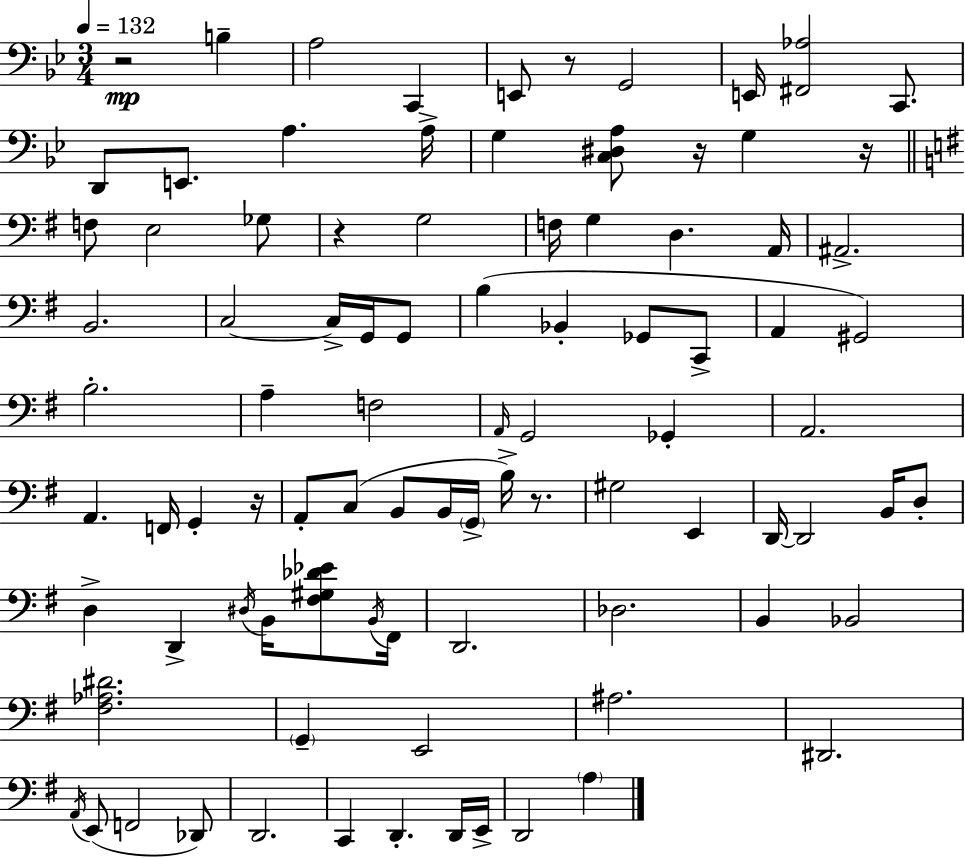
X:1
T:
M:3/4
L:1/8
Q:1/4=132
K:Bb clef=bass
!mp!z4 !tenuto!=B,2 | A,4 C,,2 | =E,, z G,,4 | =E,,/2 [^F,,_A,]4 C,,3/2 |
D,, =E,,3/2 A,3 !accent!A,/2 | G,2 [C,^D,A,] z/2 G,2 z/2 ||
K:Em clef=bass
=F, E,4 _G, | z2 G,4 | =F,/2 G,2 D,3 A,,/2 | !accent!^A,,6 |
B,,6 | C,4- !accent!C,/2 G,,/2 G,, | (B,2 ._B,,2 _G,, !accent!C,, | A,,2 ^G,,4) |
.B,6 | !tenuto!A,2 =F,4 | {A,,/2} G,,4 ._G,,2 | A,,6 |
A,,3 =F,,/2 .G,,2 z/2 | .A,, (C, B,, B,,/2 !accent!G,,/2 !accent!B,/2) z3/2 | ^G,4 E,,2 | D,,/2- D,,4 B,,/2 .D, |
!accent!D,2 !accent!D,,2 {/^D,/2} B,,/2 [F,^G,_D_E] {/B,,/2} F,,/2 | D,,6 | _D,6 | B,,2 _B,,4 |
[F,_A,^D]6 | !tenuto!G,,2 E,,4 | ^A,6 | ^D,,6 |
{/A,,/2} (E,, =F,,4 _D,,) | D,,6 | C,,2 .D,,3 D,,/2 !accent!E,,/2 | D,,4 A,2 |]